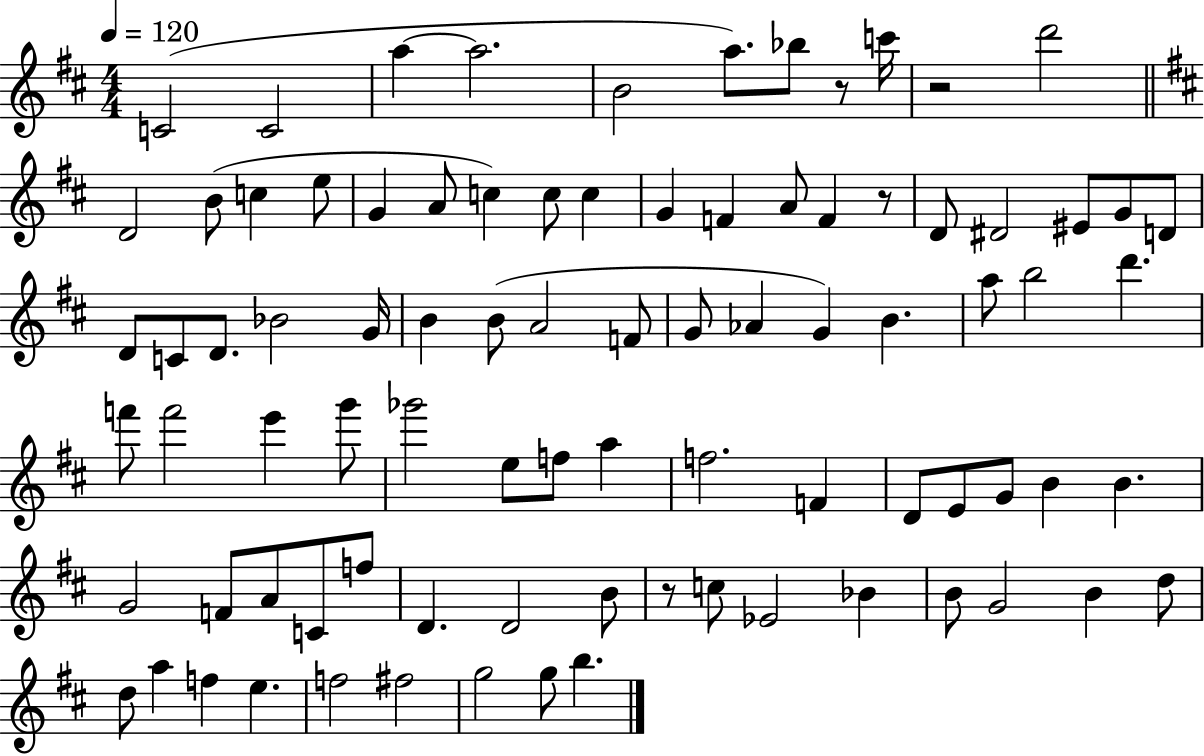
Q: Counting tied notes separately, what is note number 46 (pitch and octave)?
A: E6